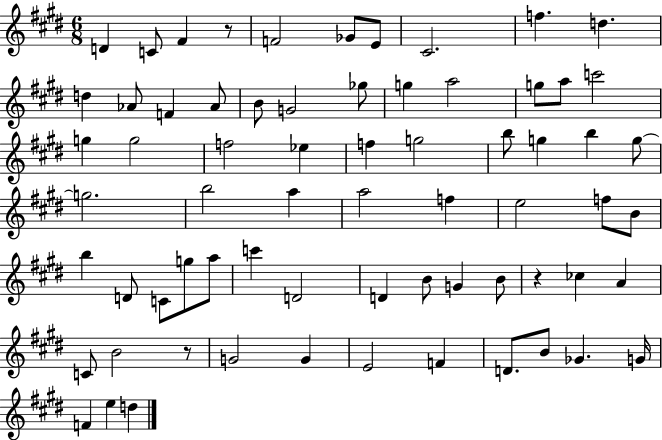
{
  \clef treble
  \numericTimeSignature
  \time 6/8
  \key e \major
  d'4 c'8 fis'4 r8 | f'2 ges'8 e'8 | cis'2. | f''4. d''4. | \break d''4 aes'8 f'4 aes'8 | b'8 g'2 ges''8 | g''4 a''2 | g''8 a''8 c'''2 | \break g''4 g''2 | f''2 ees''4 | f''4 g''2 | b''8 g''4 b''4 g''8~ | \break g''2. | b''2 a''4 | a''2 f''4 | e''2 f''8 b'8 | \break b''4 d'8 c'8 g''8 a''8 | c'''4 d'2 | d'4 b'8 g'4 b'8 | r4 ces''4 a'4 | \break c'8 b'2 r8 | g'2 g'4 | e'2 f'4 | d'8. b'8 ges'4. g'16 | \break f'4 e''4 d''4 | \bar "|."
}